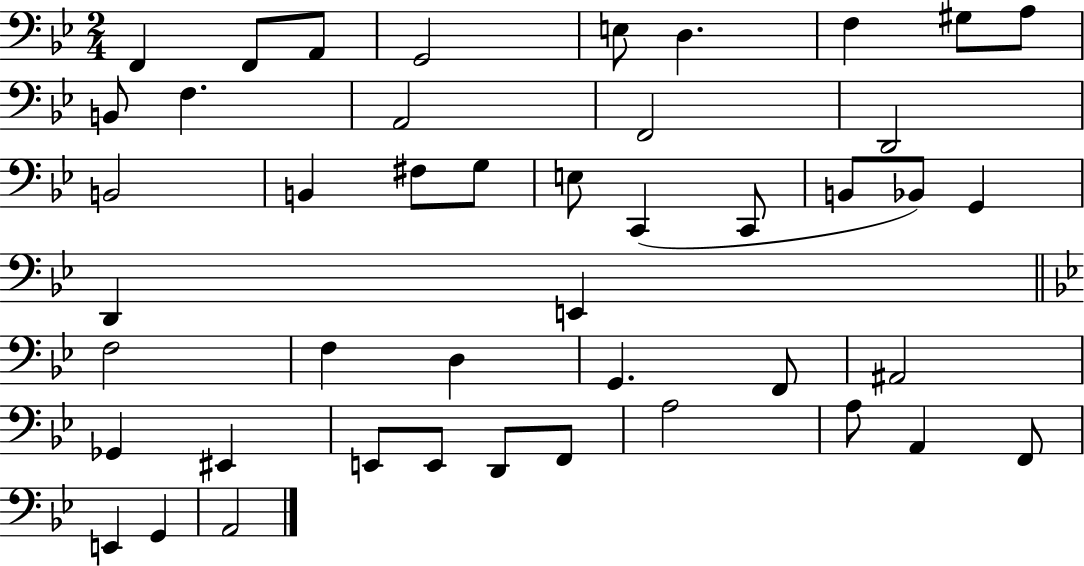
{
  \clef bass
  \numericTimeSignature
  \time 2/4
  \key bes \major
  f,4 f,8 a,8 | g,2 | e8 d4. | f4 gis8 a8 | \break b,8 f4. | a,2 | f,2 | d,2 | \break b,2 | b,4 fis8 g8 | e8 c,4( c,8 | b,8 bes,8) g,4 | \break d,4 e,4 | \bar "||" \break \key bes \major f2 | f4 d4 | g,4. f,8 | ais,2 | \break ges,4 eis,4 | e,8 e,8 d,8 f,8 | a2 | a8 a,4 f,8 | \break e,4 g,4 | a,2 | \bar "|."
}